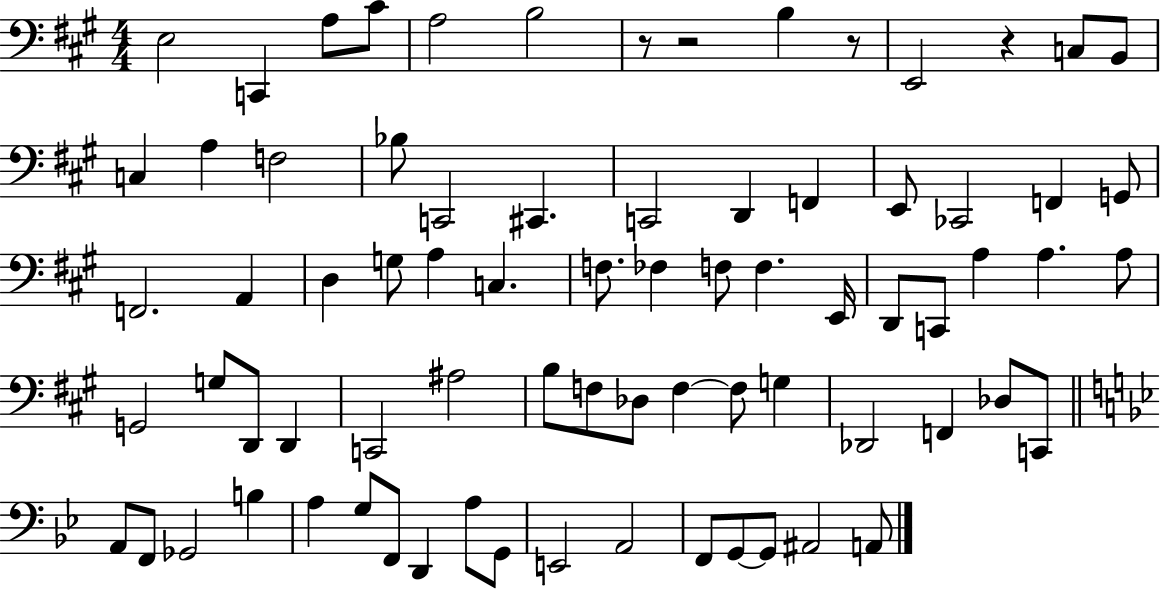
X:1
T:
M:4/4
L:1/8
K:A clef=bass
E,4 =C,,2 A, ^C | A,4 B,4 | z z4 B,2 z | E,,4 z2 =C, B,, |
=C,2 A,2 =F,4 | _B, =C,,4 ^C,,3 | =C,,4 D,,2 =F,,2 | E,, _C,,4 =F,,2 =G,, |
=F,,6 A,,2 | D,2 =G, A,2 =C,3 | =F,3/2 _F,2 =F, =F,3 E,,/2 | D,, =C,, A,2 A,3 A, |
=G,,4 =G, D,, D,,2 | =C,,4 ^A,4 | B, =F, _D, =F,2- =F, =G,2 | _D,,4 =F,,2 _D, =C,, ||
K:Gm clef=bass
A,, F,, _G,,4 =B,2 | A,2 G, F,, D,,2 A, G,, | =E,,4 A,,4 | F,, G,,- G,, ^A,,4 =A,, |]